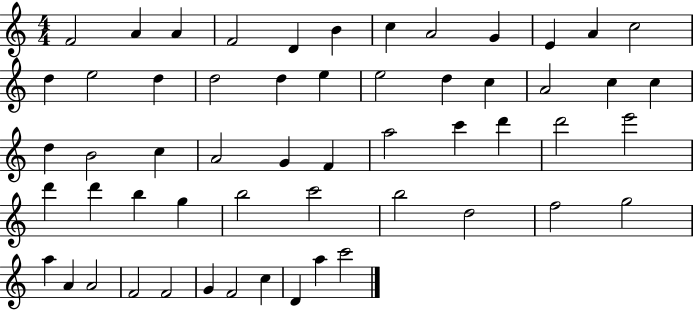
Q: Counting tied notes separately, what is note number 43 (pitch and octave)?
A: D5